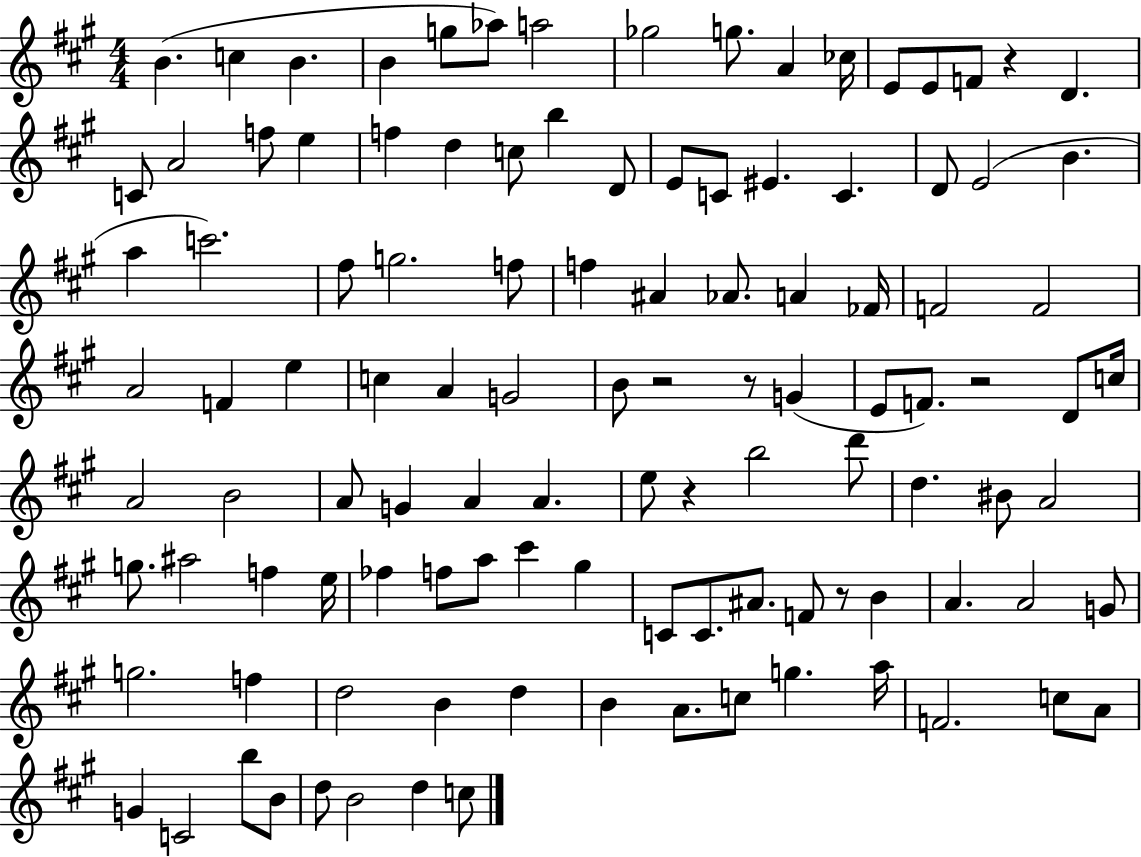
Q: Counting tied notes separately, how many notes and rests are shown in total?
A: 111